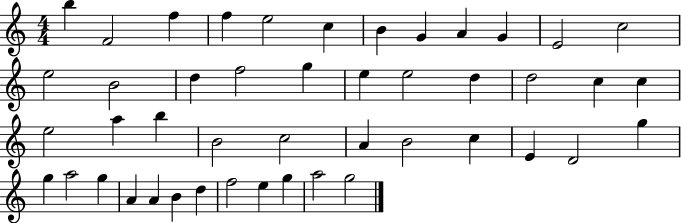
{
  \clef treble
  \numericTimeSignature
  \time 4/4
  \key c \major
  b''4 f'2 f''4 | f''4 e''2 c''4 | b'4 g'4 a'4 g'4 | e'2 c''2 | \break e''2 b'2 | d''4 f''2 g''4 | e''4 e''2 d''4 | d''2 c''4 c''4 | \break e''2 a''4 b''4 | b'2 c''2 | a'4 b'2 c''4 | e'4 d'2 g''4 | \break g''4 a''2 g''4 | a'4 a'4 b'4 d''4 | f''2 e''4 g''4 | a''2 g''2 | \break \bar "|."
}